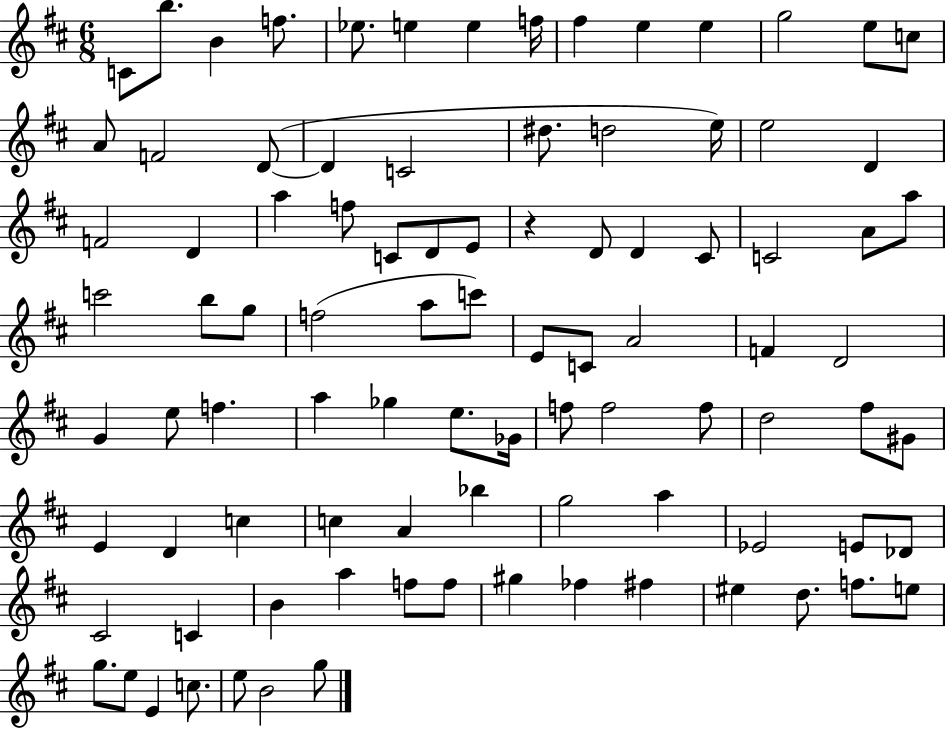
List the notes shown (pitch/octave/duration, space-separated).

C4/e B5/e. B4/q F5/e. Eb5/e. E5/q E5/q F5/s F#5/q E5/q E5/q G5/h E5/e C5/e A4/e F4/h D4/e D4/q C4/h D#5/e. D5/h E5/s E5/h D4/q F4/h D4/q A5/q F5/e C4/e D4/e E4/e R/q D4/e D4/q C#4/e C4/h A4/e A5/e C6/h B5/e G5/e F5/h A5/e C6/e E4/e C4/e A4/h F4/q D4/h G4/q E5/e F5/q. A5/q Gb5/q E5/e. Gb4/s F5/e F5/h F5/e D5/h F#5/e G#4/e E4/q D4/q C5/q C5/q A4/q Bb5/q G5/h A5/q Eb4/h E4/e Db4/e C#4/h C4/q B4/q A5/q F5/e F5/e G#5/q Fb5/q F#5/q E#5/q D5/e. F5/e. E5/e G5/e. E5/e E4/q C5/e. E5/e B4/h G5/e